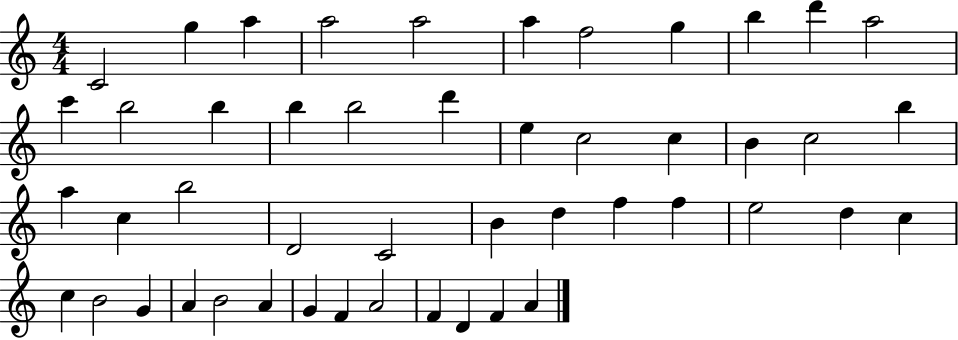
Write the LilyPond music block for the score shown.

{
  \clef treble
  \numericTimeSignature
  \time 4/4
  \key c \major
  c'2 g''4 a''4 | a''2 a''2 | a''4 f''2 g''4 | b''4 d'''4 a''2 | \break c'''4 b''2 b''4 | b''4 b''2 d'''4 | e''4 c''2 c''4 | b'4 c''2 b''4 | \break a''4 c''4 b''2 | d'2 c'2 | b'4 d''4 f''4 f''4 | e''2 d''4 c''4 | \break c''4 b'2 g'4 | a'4 b'2 a'4 | g'4 f'4 a'2 | f'4 d'4 f'4 a'4 | \break \bar "|."
}